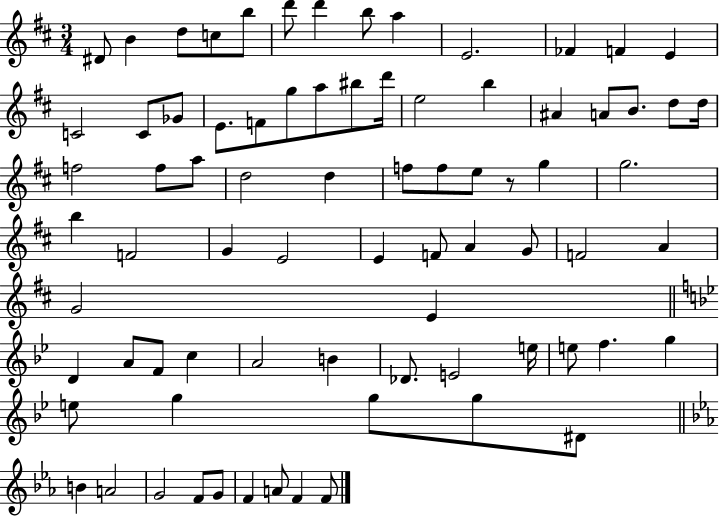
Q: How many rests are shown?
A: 1